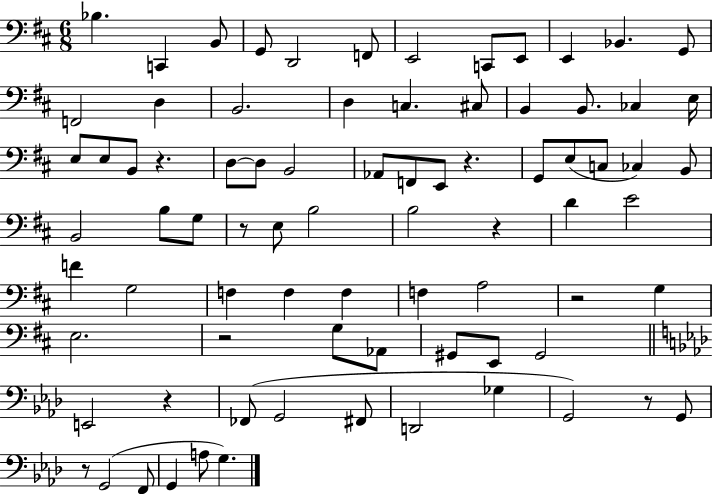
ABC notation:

X:1
T:
M:6/8
L:1/8
K:D clef=bass
_B,3 =C,,2 =B,, | G,, D,,4 =F,, | E,,4 =C,, E,, | E,,2 _B,,3 G,, |
=F,,4 D,2 | B,,6 | D,2 =C,3 ^C, | B,,2 B,,3/2 _C,2 E,/2 |
E, E, B,, z3 | D,- D, B,,4 | _A,, =F,, E,, z3 | G,, (E, =C, _C,2) B,, |
B,,4 B, G, | z E, B,4 | B,4 z2 | D2 E4 |
=F2 G,4 | =F,2 =F,2 =F,2 | =F,2 A,4 | z4 G,2 |
E,6 | z4 G, _A,, | ^G,, E,, ^G,,4 ||
K:Ab clef=bass
=E,,4 z2 | (_F,, G,,4 ^F,, | =D,,4 _G,2 | G,,4) z G,, |
z (G,,4 F,, | G,,2 =A, G,3) |]